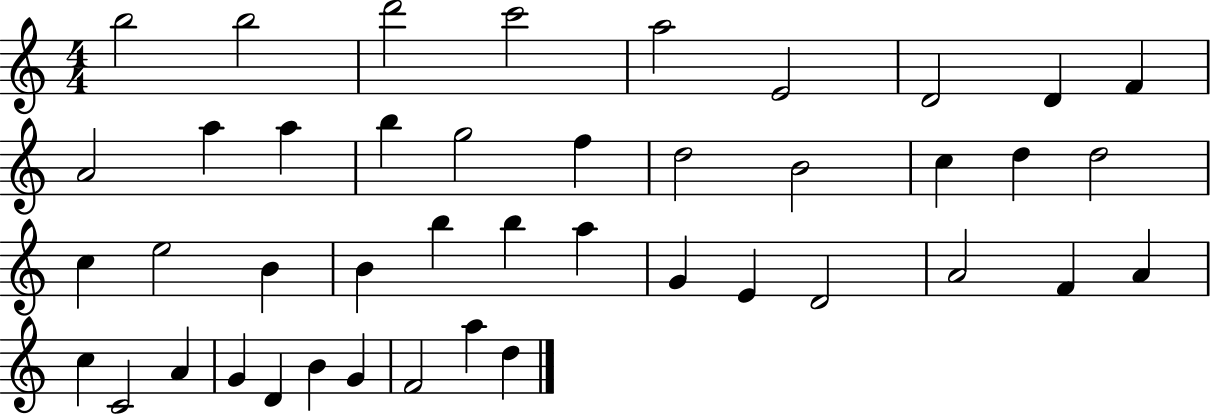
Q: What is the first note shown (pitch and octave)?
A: B5